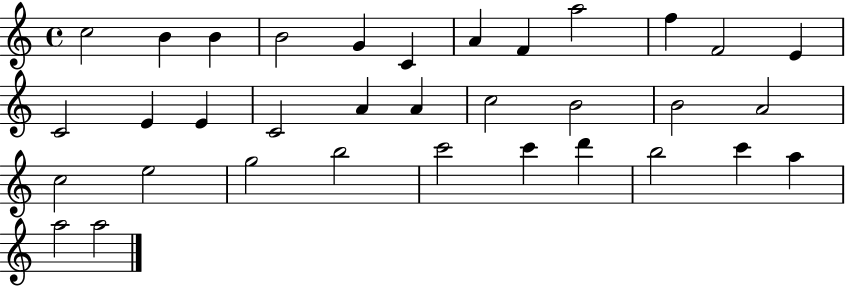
{
  \clef treble
  \time 4/4
  \defaultTimeSignature
  \key c \major
  c''2 b'4 b'4 | b'2 g'4 c'4 | a'4 f'4 a''2 | f''4 f'2 e'4 | \break c'2 e'4 e'4 | c'2 a'4 a'4 | c''2 b'2 | b'2 a'2 | \break c''2 e''2 | g''2 b''2 | c'''2 c'''4 d'''4 | b''2 c'''4 a''4 | \break a''2 a''2 | \bar "|."
}